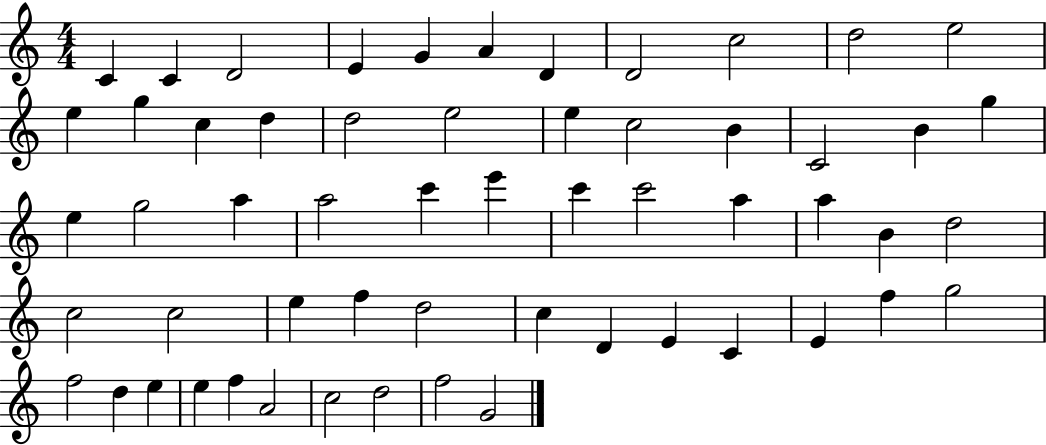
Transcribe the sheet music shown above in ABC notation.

X:1
T:
M:4/4
L:1/8
K:C
C2 C2 D4 | E2 G2 A2 D2 | D4 c4 | d4 e4 |
e2 g2 c2 d2 | d4 e4 | e2 c4 B2 | C4 B2 g2 |
e2 g4 a2 | a4 c'2 e'2 | c'2 c'4 a2 | a2 B2 d4 |
c4 c4 | e2 f2 d4 | c2 D2 E2 C2 | E2 f2 g4 |
f4 d2 e2 | e2 f2 A4 | c4 d4 | f4 G4 |]